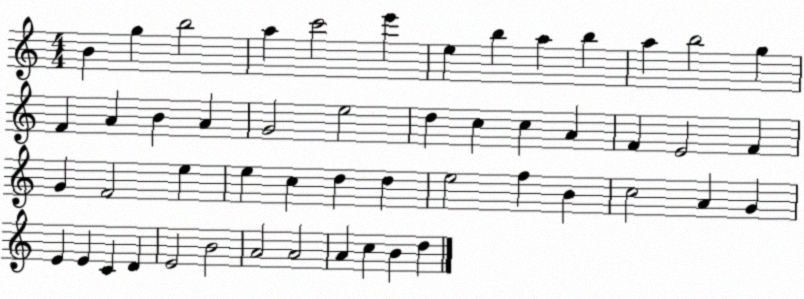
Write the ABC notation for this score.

X:1
T:
M:4/4
L:1/8
K:C
B2 g2 b4 | a2 c'4 e'2 | e2 b2 a2 b2 | a2 b4 g2 |
F2 A2 B2 A2 | G4 e4 | d2 c2 c2 A2 | F2 E4 F2 |
G2 F4 e2 | e2 c2 d2 d2 | e4 f2 B2 | c4 A2 G2 |
E2 E2 C2 D2 | E4 B4 | A4 A4 | A2 c2 B2 d2 |]